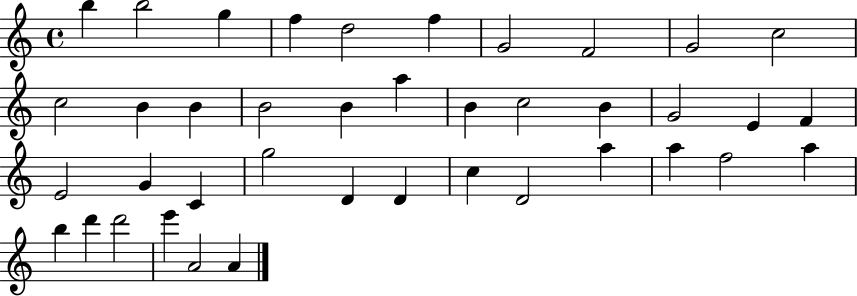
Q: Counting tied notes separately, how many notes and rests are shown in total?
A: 40